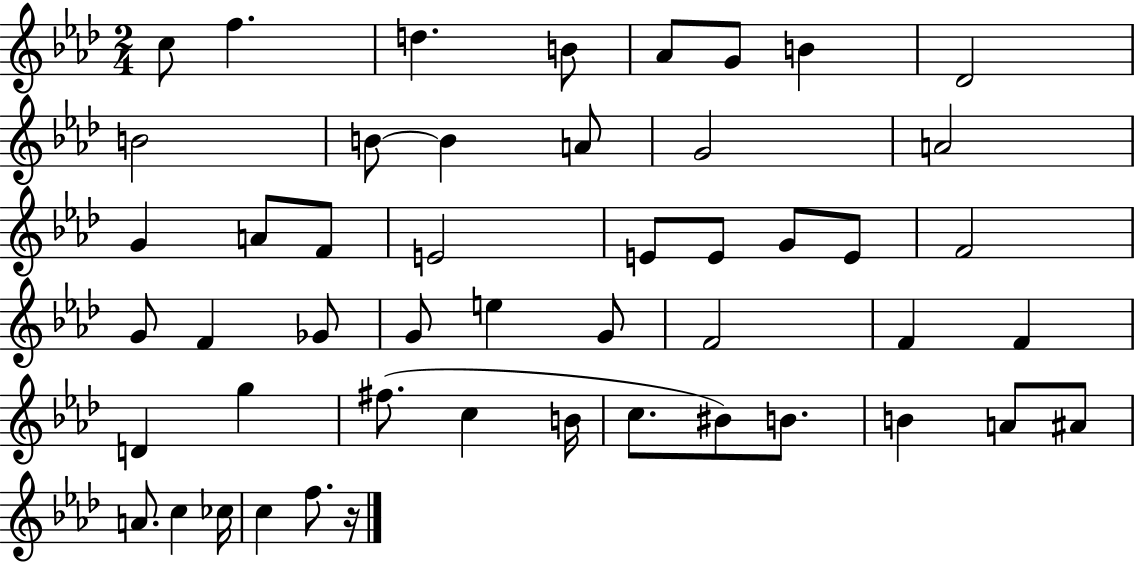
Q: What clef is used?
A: treble